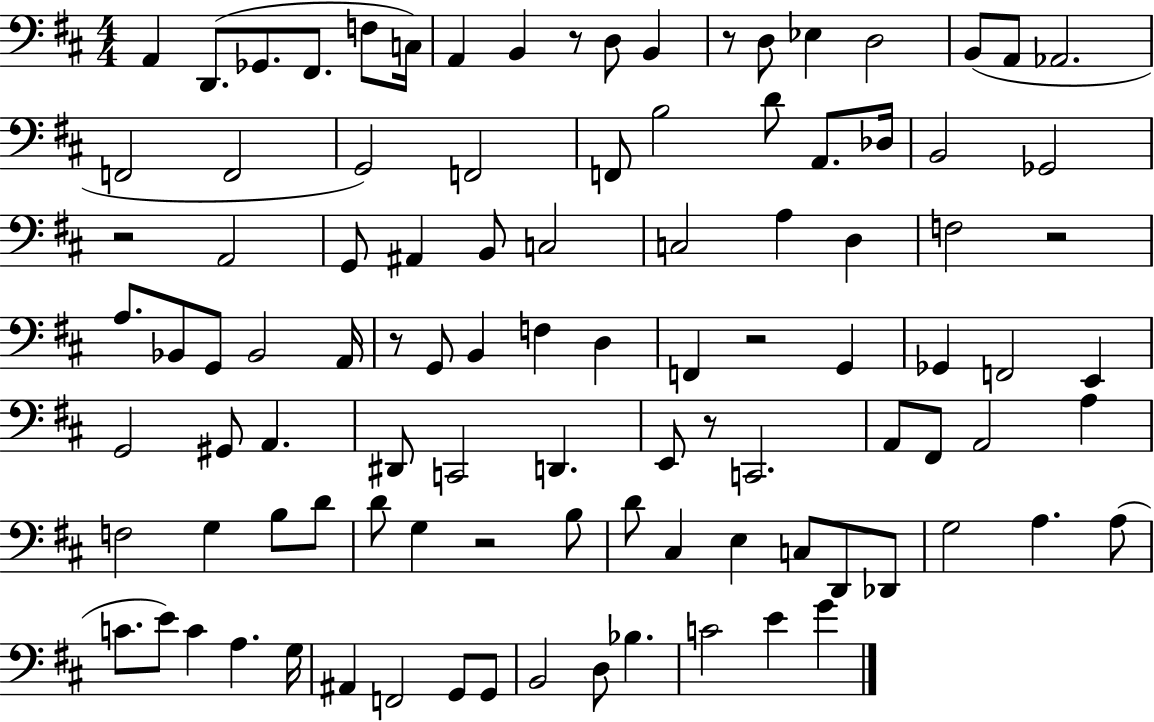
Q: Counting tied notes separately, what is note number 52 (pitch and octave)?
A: G#2